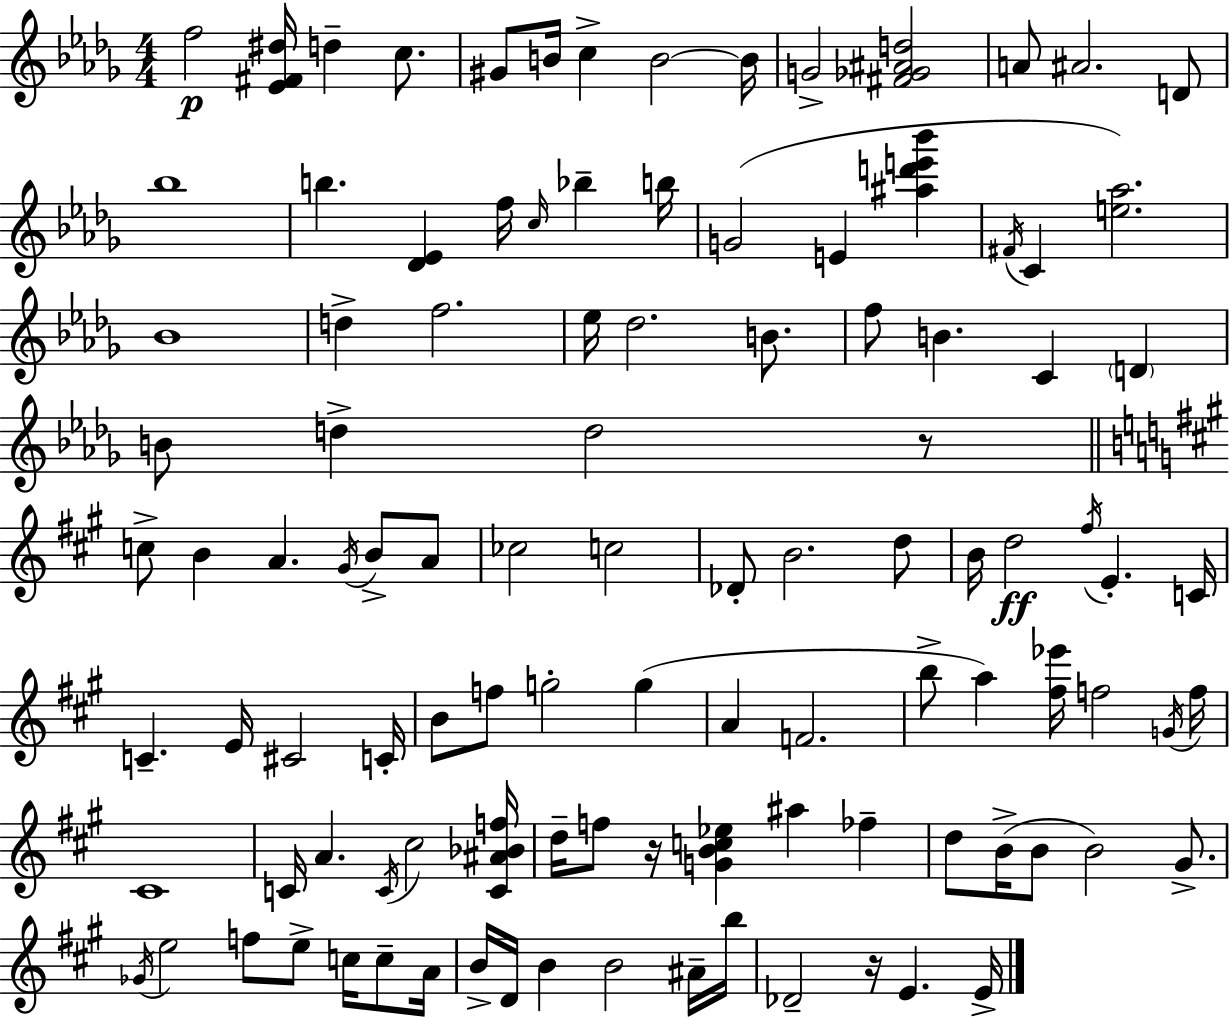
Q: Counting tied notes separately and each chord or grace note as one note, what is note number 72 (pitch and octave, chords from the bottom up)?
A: F5